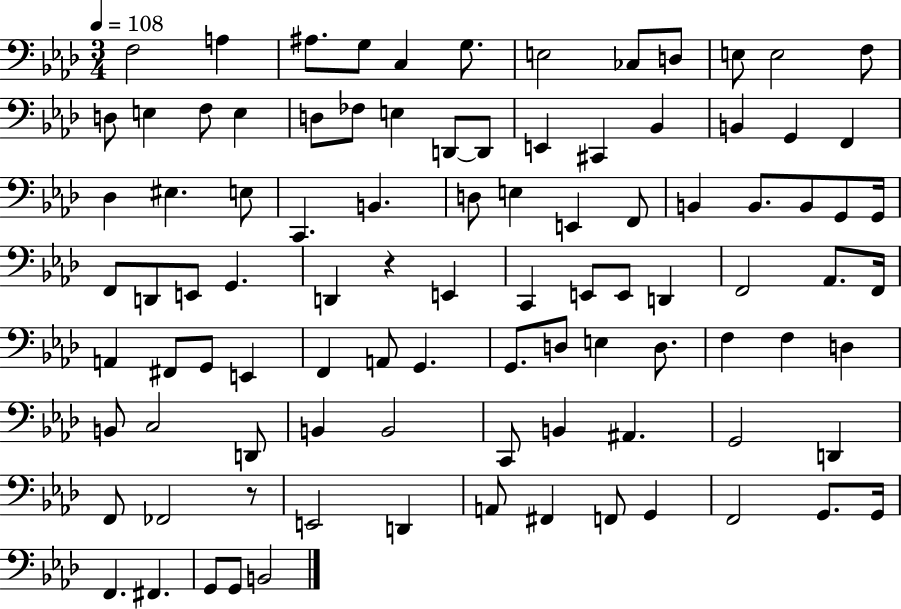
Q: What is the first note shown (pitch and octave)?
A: F3